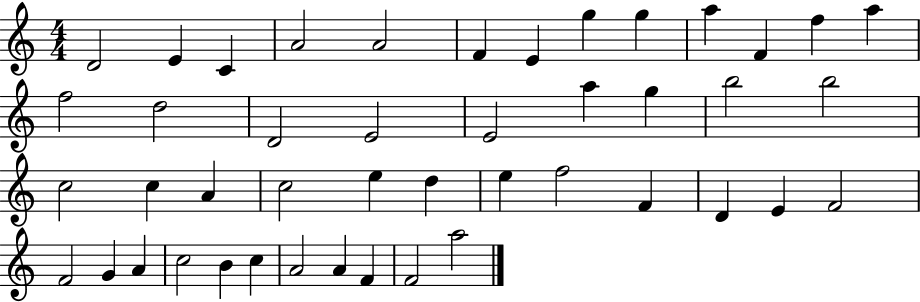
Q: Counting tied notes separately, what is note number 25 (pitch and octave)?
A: A4